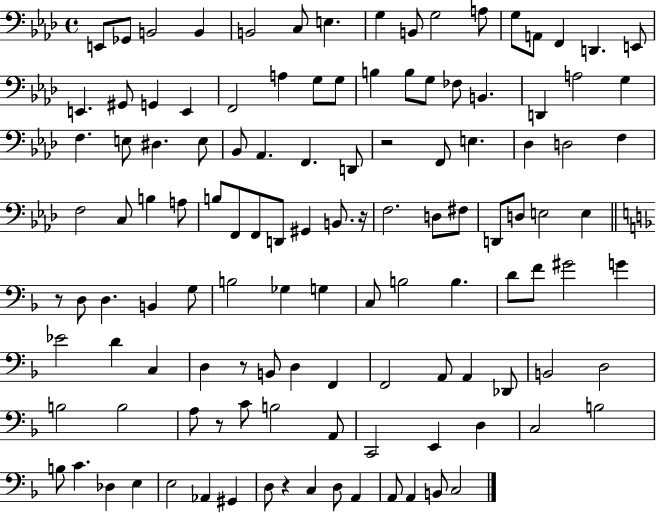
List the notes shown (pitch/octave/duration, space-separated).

E2/e Gb2/e B2/h B2/q B2/h C3/e E3/q. G3/q B2/e G3/h A3/e G3/e A2/e F2/q D2/q. E2/e E2/q. G#2/e G2/q E2/q F2/h A3/q G3/e G3/e B3/q B3/e G3/e Fb3/e B2/q. D2/q A3/h G3/q F3/q. E3/e D#3/q. E3/e Bb2/e Ab2/q. F2/q. D2/e R/h F2/e E3/q. Db3/q D3/h F3/q F3/h C3/e B3/q A3/e B3/e F2/e F2/e D2/e G#2/q B2/e. R/s F3/h. D3/e F#3/e D2/e D3/e E3/h E3/q R/e D3/e D3/q. B2/q G3/e B3/h Gb3/q G3/q C3/e B3/h B3/q. D4/e F4/e G#4/h G4/q Eb4/h D4/q C3/q D3/q R/e B2/e D3/q F2/q F2/h A2/e A2/q Db2/e B2/h D3/h B3/h B3/h A3/e R/e C4/e B3/h A2/e C2/h E2/q D3/q C3/h B3/h B3/e C4/q. Db3/q E3/q E3/h Ab2/q G#2/q D3/e R/q C3/q D3/e A2/q A2/e A2/q B2/e C3/h